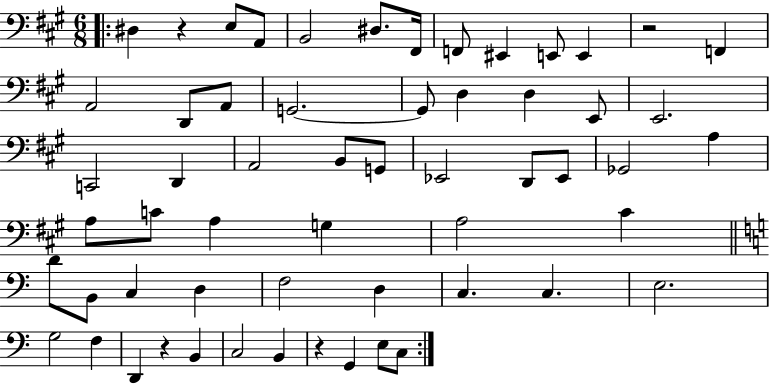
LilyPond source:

{
  \clef bass
  \numericTimeSignature
  \time 6/8
  \key a \major
  \repeat volta 2 { \bar ".|:" dis4 r4 e8 a,8 | b,2 dis8. fis,16 | f,8 eis,4 e,8 e,4 | r2 f,4 | \break a,2 d,8 a,8 | g,2.~ | g,8 d4 d4 e,8 | e,2. | \break c,2 d,4 | a,2 b,8 g,8 | ees,2 d,8 ees,8 | ges,2 a4 | \break a8 c'8 a4 g4 | a2 cis'4 | \bar "||" \break \key c \major d'8 b,8 c4 d4 | f2 d4 | c4. c4. | e2. | \break g2 f4 | d,4 r4 b,4 | c2 b,4 | r4 g,4 e8 c8 | \break }
}